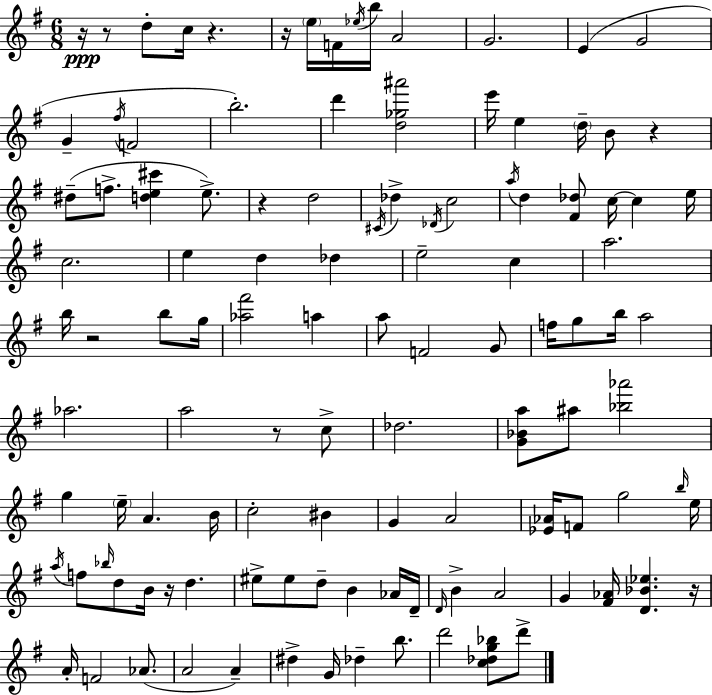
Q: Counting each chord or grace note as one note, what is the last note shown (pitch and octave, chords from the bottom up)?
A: D6